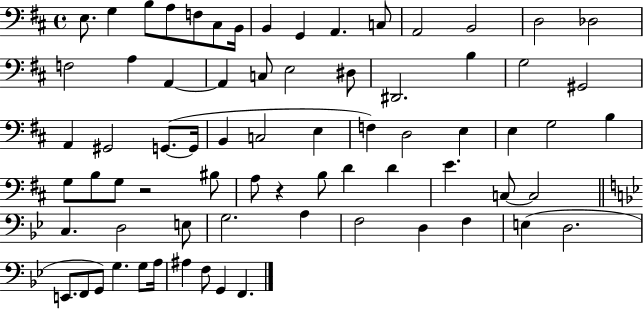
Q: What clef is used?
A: bass